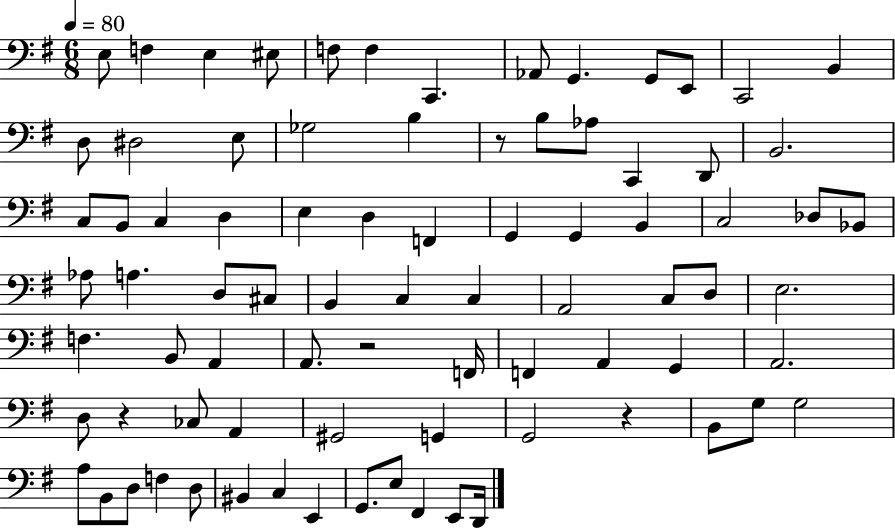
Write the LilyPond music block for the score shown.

{
  \clef bass
  \numericTimeSignature
  \time 6/8
  \key g \major
  \tempo 4 = 80
  e8 f4 e4 eis8 | f8 f4 c,4. | aes,8 g,4. g,8 e,8 | c,2 b,4 | \break d8 dis2 e8 | ges2 b4 | r8 b8 aes8 c,4 d,8 | b,2. | \break c8 b,8 c4 d4 | e4 d4 f,4 | g,4 g,4 b,4 | c2 des8 bes,8 | \break aes8 a4. d8 cis8 | b,4 c4 c4 | a,2 c8 d8 | e2. | \break f4. b,8 a,4 | a,8. r2 f,16 | f,4 a,4 g,4 | a,2. | \break d8 r4 ces8 a,4 | gis,2 g,4 | g,2 r4 | b,8 g8 g2 | \break a8 b,8 d8 f4 d8 | bis,4 c4 e,4 | g,8. e8 fis,4 e,8 d,16 | \bar "|."
}